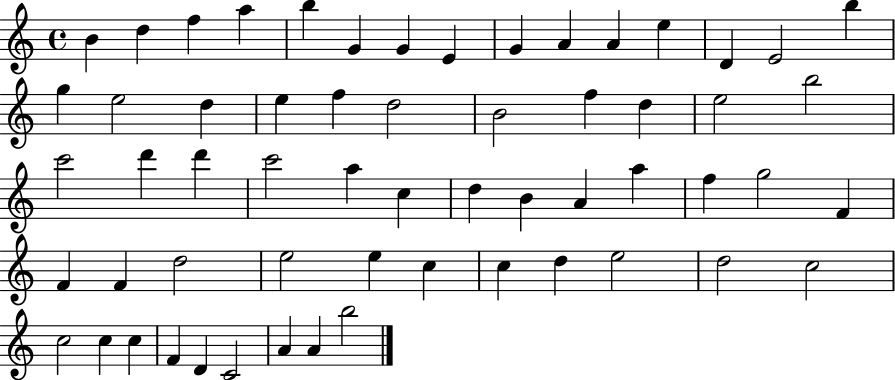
B4/q D5/q F5/q A5/q B5/q G4/q G4/q E4/q G4/q A4/q A4/q E5/q D4/q E4/h B5/q G5/q E5/h D5/q E5/q F5/q D5/h B4/h F5/q D5/q E5/h B5/h C6/h D6/q D6/q C6/h A5/q C5/q D5/q B4/q A4/q A5/q F5/q G5/h F4/q F4/q F4/q D5/h E5/h E5/q C5/q C5/q D5/q E5/h D5/h C5/h C5/h C5/q C5/q F4/q D4/q C4/h A4/q A4/q B5/h